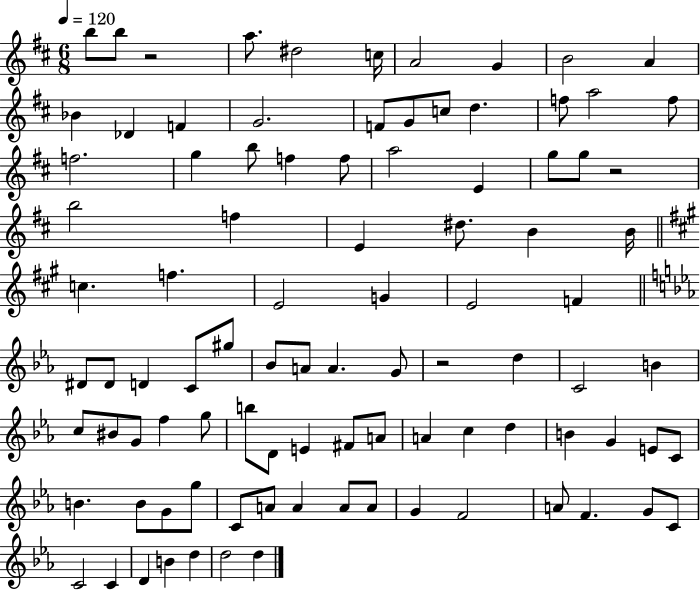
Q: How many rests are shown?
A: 3